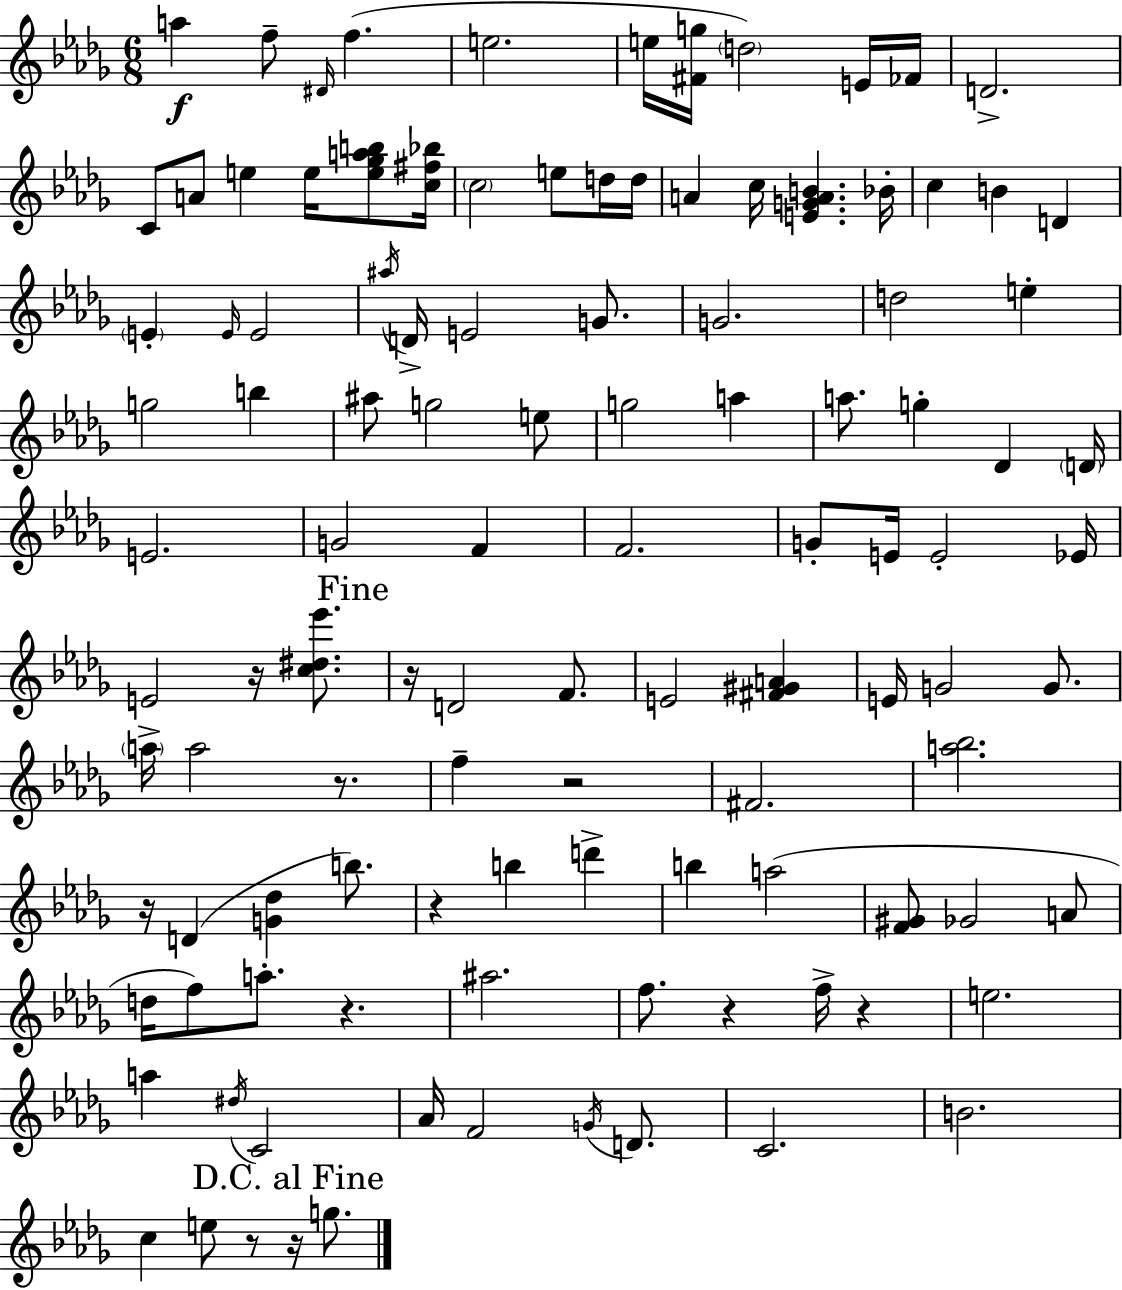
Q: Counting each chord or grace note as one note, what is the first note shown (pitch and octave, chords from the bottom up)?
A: A5